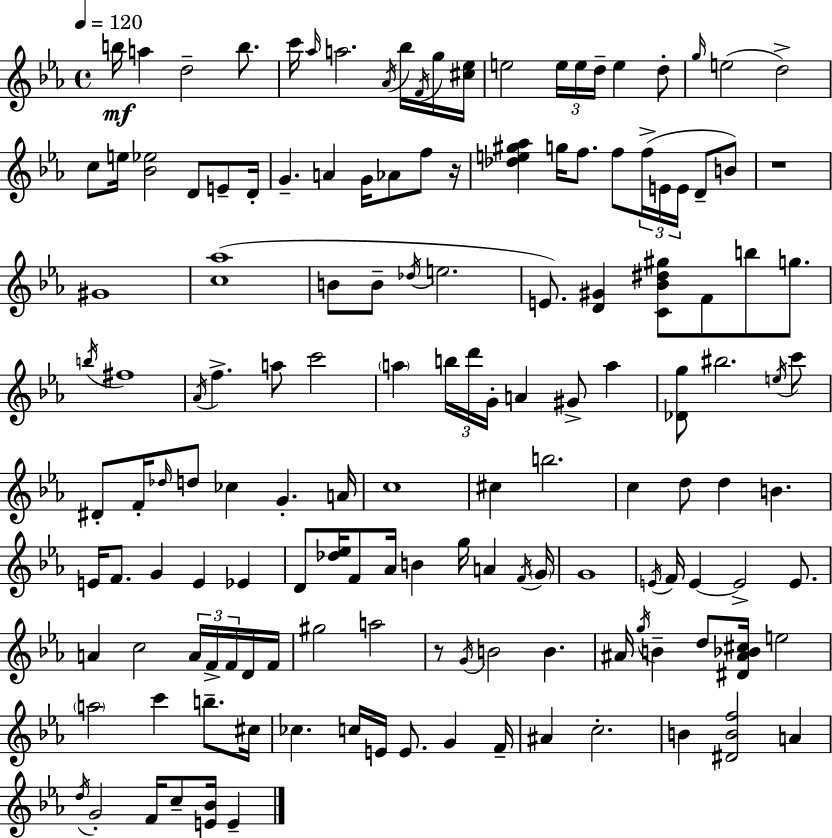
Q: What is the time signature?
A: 4/4